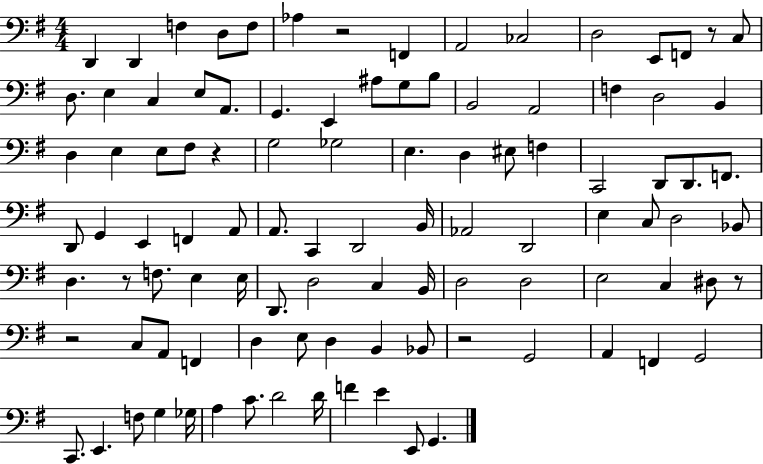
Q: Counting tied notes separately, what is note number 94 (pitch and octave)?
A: E2